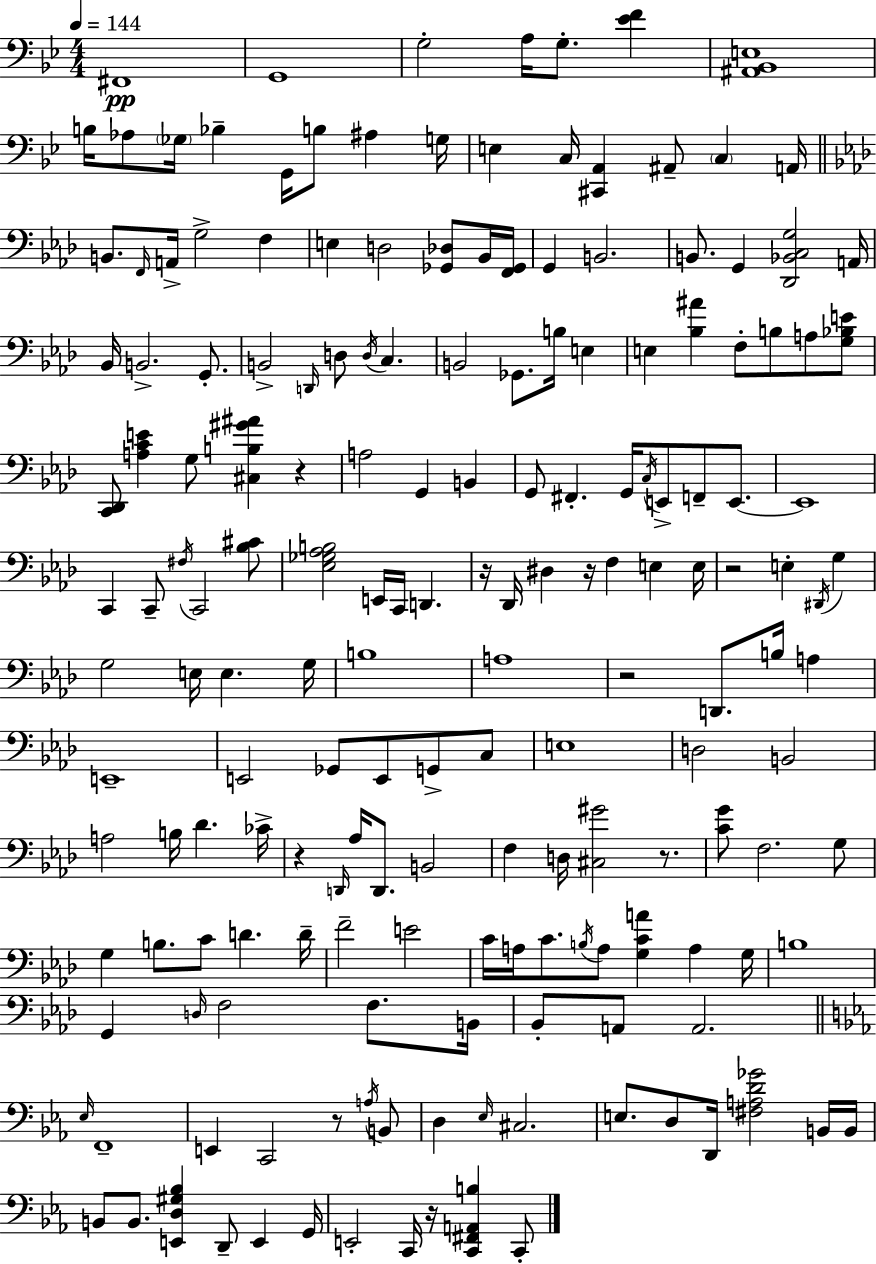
X:1
T:
M:4/4
L:1/8
Q:1/4=144
K:Gm clef=bass
!pp!^F,,8 | G,,8 | .G,4 A,/2 .G,3/2 [EF]2 | [^A,,B,,=E,]8 |
=B,/2 _A, _G,/2 !tenuto!_B,2 =G,,/2 =B, ^A,2 =G,/2 | =E,2 C,/2 [^C,,A,,]2 !tenuto!^A,, =C,2 =A,,/2 ||
K:Ab clef=bass
=B,,3/2 {F,,/2} !accent!=A,,/2 !accent!G,4 F,2 | =E,2 =D,4 [_G,,_D,] B,,/2 [F,,_G,,]/2 | G,,2 =B,,6 | =B,,3/2 G,,2 [D,,_B,,C,G,]4 =A,,/2 |
B,,/2 !accent!=B,,6 .G,,3/2 | !accent!=B,,4 {=D,,/2} =D, {/=D,/2} C,3 | =B,,4 _G,,3/2 =B,/2 =E,2 | =E,2 [B,^A]2 .F, =B, =A, [G,_B,=E] |
[C,,D,,] [=A,C=E]2 G, [^C,=B,^G^A]2 z2 | =A,4 G,,2 =B,,2 | G,, .^F,,3 G,,/2 {/C,/2} !accent!=E,, !tenuto!=F,, =E,,3/2- | =E,,8 |
C,,2 !tenuto!C,, {/^F,/2} C,,4 [B,^C] | [E,_G,A,=B,]4 =E,,/2 C,,/2 =D,,3 | z/2 D,,/2 ^D,2 z/2 F,2 =E,2 =E,/2 | z4 .=E,2 {/^D,,/2} G,2 |
G,4 =E,/2 =E,3 G,/2 | =B,8 | =A,8 | z4 =D,,3/2 =B,/2 =A,2 |
!tenuto!=E,,8 | =E,,4 _G,, =E,, !accent!=G,, C, | =E,8 | =D,4 =B,,4 |
=A,4 =B,/2 D3 !accent!_C/2 | z2 {=D,,/2} A,/2 =D,,3/2 =B,,4 | F,2 =D,/2 [^C,^G]4 z3/2 | [CG] F,6 G, |
G,2 =B,3/2 C =D3 !tenuto!=D/2 | !tenuto!F4 =E4 | C/2 =A,/2 C3/2 {/=B,/2} =A, [G,C=A]2 =A,2 G,/2 | =B,8 |
G,,2 {=D,/2} F,4 F,3/2 =B,,/2 | .B,, =A,, =A,,6 ||
K:Eb clef=bass
{E,/2} !tenuto!F,,8 | =E,,2 C,,4 z {/=A,/2} =B,, | D,2 {E,/2} ^C,6 | =E,3/2 D, D,,/2 [^F,=A,D_G]4 =B,,/2 =B,,/2 |
=B,, =B,,3/2 [=E,,D,^G,_B,]2 !tenuto!D,, =E,,2 =G,,/2 | .=E,,4 C,,/2 z/2 [C,,^F,,=A,,=B,]2 .C,, |]